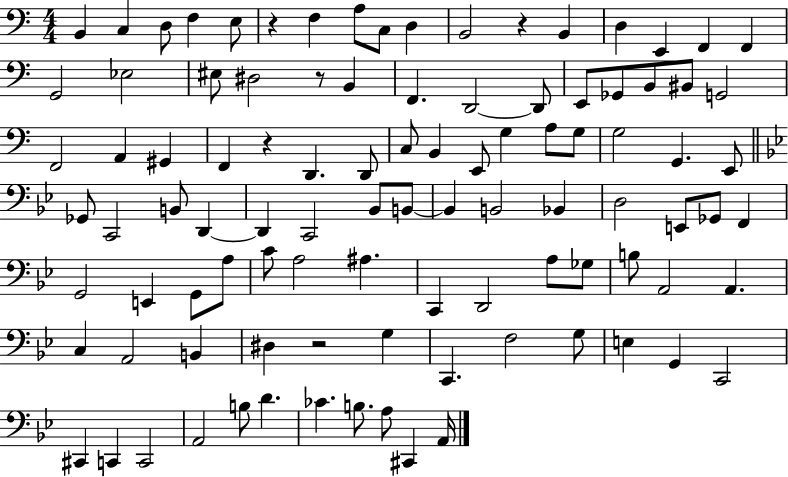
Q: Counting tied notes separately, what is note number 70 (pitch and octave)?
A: B3